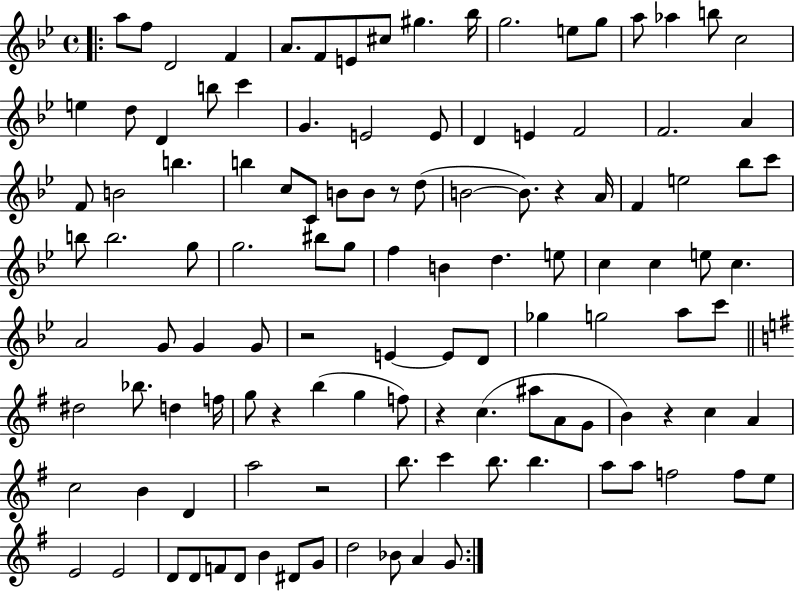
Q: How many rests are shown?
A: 7